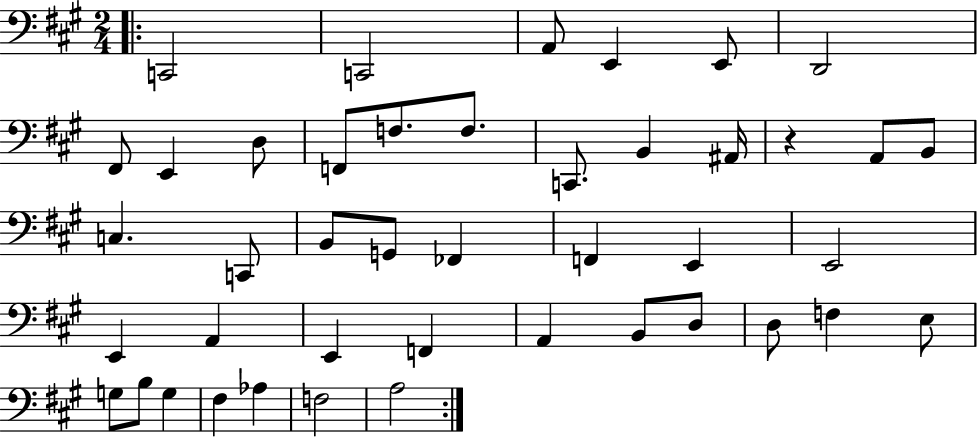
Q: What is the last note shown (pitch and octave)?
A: A3